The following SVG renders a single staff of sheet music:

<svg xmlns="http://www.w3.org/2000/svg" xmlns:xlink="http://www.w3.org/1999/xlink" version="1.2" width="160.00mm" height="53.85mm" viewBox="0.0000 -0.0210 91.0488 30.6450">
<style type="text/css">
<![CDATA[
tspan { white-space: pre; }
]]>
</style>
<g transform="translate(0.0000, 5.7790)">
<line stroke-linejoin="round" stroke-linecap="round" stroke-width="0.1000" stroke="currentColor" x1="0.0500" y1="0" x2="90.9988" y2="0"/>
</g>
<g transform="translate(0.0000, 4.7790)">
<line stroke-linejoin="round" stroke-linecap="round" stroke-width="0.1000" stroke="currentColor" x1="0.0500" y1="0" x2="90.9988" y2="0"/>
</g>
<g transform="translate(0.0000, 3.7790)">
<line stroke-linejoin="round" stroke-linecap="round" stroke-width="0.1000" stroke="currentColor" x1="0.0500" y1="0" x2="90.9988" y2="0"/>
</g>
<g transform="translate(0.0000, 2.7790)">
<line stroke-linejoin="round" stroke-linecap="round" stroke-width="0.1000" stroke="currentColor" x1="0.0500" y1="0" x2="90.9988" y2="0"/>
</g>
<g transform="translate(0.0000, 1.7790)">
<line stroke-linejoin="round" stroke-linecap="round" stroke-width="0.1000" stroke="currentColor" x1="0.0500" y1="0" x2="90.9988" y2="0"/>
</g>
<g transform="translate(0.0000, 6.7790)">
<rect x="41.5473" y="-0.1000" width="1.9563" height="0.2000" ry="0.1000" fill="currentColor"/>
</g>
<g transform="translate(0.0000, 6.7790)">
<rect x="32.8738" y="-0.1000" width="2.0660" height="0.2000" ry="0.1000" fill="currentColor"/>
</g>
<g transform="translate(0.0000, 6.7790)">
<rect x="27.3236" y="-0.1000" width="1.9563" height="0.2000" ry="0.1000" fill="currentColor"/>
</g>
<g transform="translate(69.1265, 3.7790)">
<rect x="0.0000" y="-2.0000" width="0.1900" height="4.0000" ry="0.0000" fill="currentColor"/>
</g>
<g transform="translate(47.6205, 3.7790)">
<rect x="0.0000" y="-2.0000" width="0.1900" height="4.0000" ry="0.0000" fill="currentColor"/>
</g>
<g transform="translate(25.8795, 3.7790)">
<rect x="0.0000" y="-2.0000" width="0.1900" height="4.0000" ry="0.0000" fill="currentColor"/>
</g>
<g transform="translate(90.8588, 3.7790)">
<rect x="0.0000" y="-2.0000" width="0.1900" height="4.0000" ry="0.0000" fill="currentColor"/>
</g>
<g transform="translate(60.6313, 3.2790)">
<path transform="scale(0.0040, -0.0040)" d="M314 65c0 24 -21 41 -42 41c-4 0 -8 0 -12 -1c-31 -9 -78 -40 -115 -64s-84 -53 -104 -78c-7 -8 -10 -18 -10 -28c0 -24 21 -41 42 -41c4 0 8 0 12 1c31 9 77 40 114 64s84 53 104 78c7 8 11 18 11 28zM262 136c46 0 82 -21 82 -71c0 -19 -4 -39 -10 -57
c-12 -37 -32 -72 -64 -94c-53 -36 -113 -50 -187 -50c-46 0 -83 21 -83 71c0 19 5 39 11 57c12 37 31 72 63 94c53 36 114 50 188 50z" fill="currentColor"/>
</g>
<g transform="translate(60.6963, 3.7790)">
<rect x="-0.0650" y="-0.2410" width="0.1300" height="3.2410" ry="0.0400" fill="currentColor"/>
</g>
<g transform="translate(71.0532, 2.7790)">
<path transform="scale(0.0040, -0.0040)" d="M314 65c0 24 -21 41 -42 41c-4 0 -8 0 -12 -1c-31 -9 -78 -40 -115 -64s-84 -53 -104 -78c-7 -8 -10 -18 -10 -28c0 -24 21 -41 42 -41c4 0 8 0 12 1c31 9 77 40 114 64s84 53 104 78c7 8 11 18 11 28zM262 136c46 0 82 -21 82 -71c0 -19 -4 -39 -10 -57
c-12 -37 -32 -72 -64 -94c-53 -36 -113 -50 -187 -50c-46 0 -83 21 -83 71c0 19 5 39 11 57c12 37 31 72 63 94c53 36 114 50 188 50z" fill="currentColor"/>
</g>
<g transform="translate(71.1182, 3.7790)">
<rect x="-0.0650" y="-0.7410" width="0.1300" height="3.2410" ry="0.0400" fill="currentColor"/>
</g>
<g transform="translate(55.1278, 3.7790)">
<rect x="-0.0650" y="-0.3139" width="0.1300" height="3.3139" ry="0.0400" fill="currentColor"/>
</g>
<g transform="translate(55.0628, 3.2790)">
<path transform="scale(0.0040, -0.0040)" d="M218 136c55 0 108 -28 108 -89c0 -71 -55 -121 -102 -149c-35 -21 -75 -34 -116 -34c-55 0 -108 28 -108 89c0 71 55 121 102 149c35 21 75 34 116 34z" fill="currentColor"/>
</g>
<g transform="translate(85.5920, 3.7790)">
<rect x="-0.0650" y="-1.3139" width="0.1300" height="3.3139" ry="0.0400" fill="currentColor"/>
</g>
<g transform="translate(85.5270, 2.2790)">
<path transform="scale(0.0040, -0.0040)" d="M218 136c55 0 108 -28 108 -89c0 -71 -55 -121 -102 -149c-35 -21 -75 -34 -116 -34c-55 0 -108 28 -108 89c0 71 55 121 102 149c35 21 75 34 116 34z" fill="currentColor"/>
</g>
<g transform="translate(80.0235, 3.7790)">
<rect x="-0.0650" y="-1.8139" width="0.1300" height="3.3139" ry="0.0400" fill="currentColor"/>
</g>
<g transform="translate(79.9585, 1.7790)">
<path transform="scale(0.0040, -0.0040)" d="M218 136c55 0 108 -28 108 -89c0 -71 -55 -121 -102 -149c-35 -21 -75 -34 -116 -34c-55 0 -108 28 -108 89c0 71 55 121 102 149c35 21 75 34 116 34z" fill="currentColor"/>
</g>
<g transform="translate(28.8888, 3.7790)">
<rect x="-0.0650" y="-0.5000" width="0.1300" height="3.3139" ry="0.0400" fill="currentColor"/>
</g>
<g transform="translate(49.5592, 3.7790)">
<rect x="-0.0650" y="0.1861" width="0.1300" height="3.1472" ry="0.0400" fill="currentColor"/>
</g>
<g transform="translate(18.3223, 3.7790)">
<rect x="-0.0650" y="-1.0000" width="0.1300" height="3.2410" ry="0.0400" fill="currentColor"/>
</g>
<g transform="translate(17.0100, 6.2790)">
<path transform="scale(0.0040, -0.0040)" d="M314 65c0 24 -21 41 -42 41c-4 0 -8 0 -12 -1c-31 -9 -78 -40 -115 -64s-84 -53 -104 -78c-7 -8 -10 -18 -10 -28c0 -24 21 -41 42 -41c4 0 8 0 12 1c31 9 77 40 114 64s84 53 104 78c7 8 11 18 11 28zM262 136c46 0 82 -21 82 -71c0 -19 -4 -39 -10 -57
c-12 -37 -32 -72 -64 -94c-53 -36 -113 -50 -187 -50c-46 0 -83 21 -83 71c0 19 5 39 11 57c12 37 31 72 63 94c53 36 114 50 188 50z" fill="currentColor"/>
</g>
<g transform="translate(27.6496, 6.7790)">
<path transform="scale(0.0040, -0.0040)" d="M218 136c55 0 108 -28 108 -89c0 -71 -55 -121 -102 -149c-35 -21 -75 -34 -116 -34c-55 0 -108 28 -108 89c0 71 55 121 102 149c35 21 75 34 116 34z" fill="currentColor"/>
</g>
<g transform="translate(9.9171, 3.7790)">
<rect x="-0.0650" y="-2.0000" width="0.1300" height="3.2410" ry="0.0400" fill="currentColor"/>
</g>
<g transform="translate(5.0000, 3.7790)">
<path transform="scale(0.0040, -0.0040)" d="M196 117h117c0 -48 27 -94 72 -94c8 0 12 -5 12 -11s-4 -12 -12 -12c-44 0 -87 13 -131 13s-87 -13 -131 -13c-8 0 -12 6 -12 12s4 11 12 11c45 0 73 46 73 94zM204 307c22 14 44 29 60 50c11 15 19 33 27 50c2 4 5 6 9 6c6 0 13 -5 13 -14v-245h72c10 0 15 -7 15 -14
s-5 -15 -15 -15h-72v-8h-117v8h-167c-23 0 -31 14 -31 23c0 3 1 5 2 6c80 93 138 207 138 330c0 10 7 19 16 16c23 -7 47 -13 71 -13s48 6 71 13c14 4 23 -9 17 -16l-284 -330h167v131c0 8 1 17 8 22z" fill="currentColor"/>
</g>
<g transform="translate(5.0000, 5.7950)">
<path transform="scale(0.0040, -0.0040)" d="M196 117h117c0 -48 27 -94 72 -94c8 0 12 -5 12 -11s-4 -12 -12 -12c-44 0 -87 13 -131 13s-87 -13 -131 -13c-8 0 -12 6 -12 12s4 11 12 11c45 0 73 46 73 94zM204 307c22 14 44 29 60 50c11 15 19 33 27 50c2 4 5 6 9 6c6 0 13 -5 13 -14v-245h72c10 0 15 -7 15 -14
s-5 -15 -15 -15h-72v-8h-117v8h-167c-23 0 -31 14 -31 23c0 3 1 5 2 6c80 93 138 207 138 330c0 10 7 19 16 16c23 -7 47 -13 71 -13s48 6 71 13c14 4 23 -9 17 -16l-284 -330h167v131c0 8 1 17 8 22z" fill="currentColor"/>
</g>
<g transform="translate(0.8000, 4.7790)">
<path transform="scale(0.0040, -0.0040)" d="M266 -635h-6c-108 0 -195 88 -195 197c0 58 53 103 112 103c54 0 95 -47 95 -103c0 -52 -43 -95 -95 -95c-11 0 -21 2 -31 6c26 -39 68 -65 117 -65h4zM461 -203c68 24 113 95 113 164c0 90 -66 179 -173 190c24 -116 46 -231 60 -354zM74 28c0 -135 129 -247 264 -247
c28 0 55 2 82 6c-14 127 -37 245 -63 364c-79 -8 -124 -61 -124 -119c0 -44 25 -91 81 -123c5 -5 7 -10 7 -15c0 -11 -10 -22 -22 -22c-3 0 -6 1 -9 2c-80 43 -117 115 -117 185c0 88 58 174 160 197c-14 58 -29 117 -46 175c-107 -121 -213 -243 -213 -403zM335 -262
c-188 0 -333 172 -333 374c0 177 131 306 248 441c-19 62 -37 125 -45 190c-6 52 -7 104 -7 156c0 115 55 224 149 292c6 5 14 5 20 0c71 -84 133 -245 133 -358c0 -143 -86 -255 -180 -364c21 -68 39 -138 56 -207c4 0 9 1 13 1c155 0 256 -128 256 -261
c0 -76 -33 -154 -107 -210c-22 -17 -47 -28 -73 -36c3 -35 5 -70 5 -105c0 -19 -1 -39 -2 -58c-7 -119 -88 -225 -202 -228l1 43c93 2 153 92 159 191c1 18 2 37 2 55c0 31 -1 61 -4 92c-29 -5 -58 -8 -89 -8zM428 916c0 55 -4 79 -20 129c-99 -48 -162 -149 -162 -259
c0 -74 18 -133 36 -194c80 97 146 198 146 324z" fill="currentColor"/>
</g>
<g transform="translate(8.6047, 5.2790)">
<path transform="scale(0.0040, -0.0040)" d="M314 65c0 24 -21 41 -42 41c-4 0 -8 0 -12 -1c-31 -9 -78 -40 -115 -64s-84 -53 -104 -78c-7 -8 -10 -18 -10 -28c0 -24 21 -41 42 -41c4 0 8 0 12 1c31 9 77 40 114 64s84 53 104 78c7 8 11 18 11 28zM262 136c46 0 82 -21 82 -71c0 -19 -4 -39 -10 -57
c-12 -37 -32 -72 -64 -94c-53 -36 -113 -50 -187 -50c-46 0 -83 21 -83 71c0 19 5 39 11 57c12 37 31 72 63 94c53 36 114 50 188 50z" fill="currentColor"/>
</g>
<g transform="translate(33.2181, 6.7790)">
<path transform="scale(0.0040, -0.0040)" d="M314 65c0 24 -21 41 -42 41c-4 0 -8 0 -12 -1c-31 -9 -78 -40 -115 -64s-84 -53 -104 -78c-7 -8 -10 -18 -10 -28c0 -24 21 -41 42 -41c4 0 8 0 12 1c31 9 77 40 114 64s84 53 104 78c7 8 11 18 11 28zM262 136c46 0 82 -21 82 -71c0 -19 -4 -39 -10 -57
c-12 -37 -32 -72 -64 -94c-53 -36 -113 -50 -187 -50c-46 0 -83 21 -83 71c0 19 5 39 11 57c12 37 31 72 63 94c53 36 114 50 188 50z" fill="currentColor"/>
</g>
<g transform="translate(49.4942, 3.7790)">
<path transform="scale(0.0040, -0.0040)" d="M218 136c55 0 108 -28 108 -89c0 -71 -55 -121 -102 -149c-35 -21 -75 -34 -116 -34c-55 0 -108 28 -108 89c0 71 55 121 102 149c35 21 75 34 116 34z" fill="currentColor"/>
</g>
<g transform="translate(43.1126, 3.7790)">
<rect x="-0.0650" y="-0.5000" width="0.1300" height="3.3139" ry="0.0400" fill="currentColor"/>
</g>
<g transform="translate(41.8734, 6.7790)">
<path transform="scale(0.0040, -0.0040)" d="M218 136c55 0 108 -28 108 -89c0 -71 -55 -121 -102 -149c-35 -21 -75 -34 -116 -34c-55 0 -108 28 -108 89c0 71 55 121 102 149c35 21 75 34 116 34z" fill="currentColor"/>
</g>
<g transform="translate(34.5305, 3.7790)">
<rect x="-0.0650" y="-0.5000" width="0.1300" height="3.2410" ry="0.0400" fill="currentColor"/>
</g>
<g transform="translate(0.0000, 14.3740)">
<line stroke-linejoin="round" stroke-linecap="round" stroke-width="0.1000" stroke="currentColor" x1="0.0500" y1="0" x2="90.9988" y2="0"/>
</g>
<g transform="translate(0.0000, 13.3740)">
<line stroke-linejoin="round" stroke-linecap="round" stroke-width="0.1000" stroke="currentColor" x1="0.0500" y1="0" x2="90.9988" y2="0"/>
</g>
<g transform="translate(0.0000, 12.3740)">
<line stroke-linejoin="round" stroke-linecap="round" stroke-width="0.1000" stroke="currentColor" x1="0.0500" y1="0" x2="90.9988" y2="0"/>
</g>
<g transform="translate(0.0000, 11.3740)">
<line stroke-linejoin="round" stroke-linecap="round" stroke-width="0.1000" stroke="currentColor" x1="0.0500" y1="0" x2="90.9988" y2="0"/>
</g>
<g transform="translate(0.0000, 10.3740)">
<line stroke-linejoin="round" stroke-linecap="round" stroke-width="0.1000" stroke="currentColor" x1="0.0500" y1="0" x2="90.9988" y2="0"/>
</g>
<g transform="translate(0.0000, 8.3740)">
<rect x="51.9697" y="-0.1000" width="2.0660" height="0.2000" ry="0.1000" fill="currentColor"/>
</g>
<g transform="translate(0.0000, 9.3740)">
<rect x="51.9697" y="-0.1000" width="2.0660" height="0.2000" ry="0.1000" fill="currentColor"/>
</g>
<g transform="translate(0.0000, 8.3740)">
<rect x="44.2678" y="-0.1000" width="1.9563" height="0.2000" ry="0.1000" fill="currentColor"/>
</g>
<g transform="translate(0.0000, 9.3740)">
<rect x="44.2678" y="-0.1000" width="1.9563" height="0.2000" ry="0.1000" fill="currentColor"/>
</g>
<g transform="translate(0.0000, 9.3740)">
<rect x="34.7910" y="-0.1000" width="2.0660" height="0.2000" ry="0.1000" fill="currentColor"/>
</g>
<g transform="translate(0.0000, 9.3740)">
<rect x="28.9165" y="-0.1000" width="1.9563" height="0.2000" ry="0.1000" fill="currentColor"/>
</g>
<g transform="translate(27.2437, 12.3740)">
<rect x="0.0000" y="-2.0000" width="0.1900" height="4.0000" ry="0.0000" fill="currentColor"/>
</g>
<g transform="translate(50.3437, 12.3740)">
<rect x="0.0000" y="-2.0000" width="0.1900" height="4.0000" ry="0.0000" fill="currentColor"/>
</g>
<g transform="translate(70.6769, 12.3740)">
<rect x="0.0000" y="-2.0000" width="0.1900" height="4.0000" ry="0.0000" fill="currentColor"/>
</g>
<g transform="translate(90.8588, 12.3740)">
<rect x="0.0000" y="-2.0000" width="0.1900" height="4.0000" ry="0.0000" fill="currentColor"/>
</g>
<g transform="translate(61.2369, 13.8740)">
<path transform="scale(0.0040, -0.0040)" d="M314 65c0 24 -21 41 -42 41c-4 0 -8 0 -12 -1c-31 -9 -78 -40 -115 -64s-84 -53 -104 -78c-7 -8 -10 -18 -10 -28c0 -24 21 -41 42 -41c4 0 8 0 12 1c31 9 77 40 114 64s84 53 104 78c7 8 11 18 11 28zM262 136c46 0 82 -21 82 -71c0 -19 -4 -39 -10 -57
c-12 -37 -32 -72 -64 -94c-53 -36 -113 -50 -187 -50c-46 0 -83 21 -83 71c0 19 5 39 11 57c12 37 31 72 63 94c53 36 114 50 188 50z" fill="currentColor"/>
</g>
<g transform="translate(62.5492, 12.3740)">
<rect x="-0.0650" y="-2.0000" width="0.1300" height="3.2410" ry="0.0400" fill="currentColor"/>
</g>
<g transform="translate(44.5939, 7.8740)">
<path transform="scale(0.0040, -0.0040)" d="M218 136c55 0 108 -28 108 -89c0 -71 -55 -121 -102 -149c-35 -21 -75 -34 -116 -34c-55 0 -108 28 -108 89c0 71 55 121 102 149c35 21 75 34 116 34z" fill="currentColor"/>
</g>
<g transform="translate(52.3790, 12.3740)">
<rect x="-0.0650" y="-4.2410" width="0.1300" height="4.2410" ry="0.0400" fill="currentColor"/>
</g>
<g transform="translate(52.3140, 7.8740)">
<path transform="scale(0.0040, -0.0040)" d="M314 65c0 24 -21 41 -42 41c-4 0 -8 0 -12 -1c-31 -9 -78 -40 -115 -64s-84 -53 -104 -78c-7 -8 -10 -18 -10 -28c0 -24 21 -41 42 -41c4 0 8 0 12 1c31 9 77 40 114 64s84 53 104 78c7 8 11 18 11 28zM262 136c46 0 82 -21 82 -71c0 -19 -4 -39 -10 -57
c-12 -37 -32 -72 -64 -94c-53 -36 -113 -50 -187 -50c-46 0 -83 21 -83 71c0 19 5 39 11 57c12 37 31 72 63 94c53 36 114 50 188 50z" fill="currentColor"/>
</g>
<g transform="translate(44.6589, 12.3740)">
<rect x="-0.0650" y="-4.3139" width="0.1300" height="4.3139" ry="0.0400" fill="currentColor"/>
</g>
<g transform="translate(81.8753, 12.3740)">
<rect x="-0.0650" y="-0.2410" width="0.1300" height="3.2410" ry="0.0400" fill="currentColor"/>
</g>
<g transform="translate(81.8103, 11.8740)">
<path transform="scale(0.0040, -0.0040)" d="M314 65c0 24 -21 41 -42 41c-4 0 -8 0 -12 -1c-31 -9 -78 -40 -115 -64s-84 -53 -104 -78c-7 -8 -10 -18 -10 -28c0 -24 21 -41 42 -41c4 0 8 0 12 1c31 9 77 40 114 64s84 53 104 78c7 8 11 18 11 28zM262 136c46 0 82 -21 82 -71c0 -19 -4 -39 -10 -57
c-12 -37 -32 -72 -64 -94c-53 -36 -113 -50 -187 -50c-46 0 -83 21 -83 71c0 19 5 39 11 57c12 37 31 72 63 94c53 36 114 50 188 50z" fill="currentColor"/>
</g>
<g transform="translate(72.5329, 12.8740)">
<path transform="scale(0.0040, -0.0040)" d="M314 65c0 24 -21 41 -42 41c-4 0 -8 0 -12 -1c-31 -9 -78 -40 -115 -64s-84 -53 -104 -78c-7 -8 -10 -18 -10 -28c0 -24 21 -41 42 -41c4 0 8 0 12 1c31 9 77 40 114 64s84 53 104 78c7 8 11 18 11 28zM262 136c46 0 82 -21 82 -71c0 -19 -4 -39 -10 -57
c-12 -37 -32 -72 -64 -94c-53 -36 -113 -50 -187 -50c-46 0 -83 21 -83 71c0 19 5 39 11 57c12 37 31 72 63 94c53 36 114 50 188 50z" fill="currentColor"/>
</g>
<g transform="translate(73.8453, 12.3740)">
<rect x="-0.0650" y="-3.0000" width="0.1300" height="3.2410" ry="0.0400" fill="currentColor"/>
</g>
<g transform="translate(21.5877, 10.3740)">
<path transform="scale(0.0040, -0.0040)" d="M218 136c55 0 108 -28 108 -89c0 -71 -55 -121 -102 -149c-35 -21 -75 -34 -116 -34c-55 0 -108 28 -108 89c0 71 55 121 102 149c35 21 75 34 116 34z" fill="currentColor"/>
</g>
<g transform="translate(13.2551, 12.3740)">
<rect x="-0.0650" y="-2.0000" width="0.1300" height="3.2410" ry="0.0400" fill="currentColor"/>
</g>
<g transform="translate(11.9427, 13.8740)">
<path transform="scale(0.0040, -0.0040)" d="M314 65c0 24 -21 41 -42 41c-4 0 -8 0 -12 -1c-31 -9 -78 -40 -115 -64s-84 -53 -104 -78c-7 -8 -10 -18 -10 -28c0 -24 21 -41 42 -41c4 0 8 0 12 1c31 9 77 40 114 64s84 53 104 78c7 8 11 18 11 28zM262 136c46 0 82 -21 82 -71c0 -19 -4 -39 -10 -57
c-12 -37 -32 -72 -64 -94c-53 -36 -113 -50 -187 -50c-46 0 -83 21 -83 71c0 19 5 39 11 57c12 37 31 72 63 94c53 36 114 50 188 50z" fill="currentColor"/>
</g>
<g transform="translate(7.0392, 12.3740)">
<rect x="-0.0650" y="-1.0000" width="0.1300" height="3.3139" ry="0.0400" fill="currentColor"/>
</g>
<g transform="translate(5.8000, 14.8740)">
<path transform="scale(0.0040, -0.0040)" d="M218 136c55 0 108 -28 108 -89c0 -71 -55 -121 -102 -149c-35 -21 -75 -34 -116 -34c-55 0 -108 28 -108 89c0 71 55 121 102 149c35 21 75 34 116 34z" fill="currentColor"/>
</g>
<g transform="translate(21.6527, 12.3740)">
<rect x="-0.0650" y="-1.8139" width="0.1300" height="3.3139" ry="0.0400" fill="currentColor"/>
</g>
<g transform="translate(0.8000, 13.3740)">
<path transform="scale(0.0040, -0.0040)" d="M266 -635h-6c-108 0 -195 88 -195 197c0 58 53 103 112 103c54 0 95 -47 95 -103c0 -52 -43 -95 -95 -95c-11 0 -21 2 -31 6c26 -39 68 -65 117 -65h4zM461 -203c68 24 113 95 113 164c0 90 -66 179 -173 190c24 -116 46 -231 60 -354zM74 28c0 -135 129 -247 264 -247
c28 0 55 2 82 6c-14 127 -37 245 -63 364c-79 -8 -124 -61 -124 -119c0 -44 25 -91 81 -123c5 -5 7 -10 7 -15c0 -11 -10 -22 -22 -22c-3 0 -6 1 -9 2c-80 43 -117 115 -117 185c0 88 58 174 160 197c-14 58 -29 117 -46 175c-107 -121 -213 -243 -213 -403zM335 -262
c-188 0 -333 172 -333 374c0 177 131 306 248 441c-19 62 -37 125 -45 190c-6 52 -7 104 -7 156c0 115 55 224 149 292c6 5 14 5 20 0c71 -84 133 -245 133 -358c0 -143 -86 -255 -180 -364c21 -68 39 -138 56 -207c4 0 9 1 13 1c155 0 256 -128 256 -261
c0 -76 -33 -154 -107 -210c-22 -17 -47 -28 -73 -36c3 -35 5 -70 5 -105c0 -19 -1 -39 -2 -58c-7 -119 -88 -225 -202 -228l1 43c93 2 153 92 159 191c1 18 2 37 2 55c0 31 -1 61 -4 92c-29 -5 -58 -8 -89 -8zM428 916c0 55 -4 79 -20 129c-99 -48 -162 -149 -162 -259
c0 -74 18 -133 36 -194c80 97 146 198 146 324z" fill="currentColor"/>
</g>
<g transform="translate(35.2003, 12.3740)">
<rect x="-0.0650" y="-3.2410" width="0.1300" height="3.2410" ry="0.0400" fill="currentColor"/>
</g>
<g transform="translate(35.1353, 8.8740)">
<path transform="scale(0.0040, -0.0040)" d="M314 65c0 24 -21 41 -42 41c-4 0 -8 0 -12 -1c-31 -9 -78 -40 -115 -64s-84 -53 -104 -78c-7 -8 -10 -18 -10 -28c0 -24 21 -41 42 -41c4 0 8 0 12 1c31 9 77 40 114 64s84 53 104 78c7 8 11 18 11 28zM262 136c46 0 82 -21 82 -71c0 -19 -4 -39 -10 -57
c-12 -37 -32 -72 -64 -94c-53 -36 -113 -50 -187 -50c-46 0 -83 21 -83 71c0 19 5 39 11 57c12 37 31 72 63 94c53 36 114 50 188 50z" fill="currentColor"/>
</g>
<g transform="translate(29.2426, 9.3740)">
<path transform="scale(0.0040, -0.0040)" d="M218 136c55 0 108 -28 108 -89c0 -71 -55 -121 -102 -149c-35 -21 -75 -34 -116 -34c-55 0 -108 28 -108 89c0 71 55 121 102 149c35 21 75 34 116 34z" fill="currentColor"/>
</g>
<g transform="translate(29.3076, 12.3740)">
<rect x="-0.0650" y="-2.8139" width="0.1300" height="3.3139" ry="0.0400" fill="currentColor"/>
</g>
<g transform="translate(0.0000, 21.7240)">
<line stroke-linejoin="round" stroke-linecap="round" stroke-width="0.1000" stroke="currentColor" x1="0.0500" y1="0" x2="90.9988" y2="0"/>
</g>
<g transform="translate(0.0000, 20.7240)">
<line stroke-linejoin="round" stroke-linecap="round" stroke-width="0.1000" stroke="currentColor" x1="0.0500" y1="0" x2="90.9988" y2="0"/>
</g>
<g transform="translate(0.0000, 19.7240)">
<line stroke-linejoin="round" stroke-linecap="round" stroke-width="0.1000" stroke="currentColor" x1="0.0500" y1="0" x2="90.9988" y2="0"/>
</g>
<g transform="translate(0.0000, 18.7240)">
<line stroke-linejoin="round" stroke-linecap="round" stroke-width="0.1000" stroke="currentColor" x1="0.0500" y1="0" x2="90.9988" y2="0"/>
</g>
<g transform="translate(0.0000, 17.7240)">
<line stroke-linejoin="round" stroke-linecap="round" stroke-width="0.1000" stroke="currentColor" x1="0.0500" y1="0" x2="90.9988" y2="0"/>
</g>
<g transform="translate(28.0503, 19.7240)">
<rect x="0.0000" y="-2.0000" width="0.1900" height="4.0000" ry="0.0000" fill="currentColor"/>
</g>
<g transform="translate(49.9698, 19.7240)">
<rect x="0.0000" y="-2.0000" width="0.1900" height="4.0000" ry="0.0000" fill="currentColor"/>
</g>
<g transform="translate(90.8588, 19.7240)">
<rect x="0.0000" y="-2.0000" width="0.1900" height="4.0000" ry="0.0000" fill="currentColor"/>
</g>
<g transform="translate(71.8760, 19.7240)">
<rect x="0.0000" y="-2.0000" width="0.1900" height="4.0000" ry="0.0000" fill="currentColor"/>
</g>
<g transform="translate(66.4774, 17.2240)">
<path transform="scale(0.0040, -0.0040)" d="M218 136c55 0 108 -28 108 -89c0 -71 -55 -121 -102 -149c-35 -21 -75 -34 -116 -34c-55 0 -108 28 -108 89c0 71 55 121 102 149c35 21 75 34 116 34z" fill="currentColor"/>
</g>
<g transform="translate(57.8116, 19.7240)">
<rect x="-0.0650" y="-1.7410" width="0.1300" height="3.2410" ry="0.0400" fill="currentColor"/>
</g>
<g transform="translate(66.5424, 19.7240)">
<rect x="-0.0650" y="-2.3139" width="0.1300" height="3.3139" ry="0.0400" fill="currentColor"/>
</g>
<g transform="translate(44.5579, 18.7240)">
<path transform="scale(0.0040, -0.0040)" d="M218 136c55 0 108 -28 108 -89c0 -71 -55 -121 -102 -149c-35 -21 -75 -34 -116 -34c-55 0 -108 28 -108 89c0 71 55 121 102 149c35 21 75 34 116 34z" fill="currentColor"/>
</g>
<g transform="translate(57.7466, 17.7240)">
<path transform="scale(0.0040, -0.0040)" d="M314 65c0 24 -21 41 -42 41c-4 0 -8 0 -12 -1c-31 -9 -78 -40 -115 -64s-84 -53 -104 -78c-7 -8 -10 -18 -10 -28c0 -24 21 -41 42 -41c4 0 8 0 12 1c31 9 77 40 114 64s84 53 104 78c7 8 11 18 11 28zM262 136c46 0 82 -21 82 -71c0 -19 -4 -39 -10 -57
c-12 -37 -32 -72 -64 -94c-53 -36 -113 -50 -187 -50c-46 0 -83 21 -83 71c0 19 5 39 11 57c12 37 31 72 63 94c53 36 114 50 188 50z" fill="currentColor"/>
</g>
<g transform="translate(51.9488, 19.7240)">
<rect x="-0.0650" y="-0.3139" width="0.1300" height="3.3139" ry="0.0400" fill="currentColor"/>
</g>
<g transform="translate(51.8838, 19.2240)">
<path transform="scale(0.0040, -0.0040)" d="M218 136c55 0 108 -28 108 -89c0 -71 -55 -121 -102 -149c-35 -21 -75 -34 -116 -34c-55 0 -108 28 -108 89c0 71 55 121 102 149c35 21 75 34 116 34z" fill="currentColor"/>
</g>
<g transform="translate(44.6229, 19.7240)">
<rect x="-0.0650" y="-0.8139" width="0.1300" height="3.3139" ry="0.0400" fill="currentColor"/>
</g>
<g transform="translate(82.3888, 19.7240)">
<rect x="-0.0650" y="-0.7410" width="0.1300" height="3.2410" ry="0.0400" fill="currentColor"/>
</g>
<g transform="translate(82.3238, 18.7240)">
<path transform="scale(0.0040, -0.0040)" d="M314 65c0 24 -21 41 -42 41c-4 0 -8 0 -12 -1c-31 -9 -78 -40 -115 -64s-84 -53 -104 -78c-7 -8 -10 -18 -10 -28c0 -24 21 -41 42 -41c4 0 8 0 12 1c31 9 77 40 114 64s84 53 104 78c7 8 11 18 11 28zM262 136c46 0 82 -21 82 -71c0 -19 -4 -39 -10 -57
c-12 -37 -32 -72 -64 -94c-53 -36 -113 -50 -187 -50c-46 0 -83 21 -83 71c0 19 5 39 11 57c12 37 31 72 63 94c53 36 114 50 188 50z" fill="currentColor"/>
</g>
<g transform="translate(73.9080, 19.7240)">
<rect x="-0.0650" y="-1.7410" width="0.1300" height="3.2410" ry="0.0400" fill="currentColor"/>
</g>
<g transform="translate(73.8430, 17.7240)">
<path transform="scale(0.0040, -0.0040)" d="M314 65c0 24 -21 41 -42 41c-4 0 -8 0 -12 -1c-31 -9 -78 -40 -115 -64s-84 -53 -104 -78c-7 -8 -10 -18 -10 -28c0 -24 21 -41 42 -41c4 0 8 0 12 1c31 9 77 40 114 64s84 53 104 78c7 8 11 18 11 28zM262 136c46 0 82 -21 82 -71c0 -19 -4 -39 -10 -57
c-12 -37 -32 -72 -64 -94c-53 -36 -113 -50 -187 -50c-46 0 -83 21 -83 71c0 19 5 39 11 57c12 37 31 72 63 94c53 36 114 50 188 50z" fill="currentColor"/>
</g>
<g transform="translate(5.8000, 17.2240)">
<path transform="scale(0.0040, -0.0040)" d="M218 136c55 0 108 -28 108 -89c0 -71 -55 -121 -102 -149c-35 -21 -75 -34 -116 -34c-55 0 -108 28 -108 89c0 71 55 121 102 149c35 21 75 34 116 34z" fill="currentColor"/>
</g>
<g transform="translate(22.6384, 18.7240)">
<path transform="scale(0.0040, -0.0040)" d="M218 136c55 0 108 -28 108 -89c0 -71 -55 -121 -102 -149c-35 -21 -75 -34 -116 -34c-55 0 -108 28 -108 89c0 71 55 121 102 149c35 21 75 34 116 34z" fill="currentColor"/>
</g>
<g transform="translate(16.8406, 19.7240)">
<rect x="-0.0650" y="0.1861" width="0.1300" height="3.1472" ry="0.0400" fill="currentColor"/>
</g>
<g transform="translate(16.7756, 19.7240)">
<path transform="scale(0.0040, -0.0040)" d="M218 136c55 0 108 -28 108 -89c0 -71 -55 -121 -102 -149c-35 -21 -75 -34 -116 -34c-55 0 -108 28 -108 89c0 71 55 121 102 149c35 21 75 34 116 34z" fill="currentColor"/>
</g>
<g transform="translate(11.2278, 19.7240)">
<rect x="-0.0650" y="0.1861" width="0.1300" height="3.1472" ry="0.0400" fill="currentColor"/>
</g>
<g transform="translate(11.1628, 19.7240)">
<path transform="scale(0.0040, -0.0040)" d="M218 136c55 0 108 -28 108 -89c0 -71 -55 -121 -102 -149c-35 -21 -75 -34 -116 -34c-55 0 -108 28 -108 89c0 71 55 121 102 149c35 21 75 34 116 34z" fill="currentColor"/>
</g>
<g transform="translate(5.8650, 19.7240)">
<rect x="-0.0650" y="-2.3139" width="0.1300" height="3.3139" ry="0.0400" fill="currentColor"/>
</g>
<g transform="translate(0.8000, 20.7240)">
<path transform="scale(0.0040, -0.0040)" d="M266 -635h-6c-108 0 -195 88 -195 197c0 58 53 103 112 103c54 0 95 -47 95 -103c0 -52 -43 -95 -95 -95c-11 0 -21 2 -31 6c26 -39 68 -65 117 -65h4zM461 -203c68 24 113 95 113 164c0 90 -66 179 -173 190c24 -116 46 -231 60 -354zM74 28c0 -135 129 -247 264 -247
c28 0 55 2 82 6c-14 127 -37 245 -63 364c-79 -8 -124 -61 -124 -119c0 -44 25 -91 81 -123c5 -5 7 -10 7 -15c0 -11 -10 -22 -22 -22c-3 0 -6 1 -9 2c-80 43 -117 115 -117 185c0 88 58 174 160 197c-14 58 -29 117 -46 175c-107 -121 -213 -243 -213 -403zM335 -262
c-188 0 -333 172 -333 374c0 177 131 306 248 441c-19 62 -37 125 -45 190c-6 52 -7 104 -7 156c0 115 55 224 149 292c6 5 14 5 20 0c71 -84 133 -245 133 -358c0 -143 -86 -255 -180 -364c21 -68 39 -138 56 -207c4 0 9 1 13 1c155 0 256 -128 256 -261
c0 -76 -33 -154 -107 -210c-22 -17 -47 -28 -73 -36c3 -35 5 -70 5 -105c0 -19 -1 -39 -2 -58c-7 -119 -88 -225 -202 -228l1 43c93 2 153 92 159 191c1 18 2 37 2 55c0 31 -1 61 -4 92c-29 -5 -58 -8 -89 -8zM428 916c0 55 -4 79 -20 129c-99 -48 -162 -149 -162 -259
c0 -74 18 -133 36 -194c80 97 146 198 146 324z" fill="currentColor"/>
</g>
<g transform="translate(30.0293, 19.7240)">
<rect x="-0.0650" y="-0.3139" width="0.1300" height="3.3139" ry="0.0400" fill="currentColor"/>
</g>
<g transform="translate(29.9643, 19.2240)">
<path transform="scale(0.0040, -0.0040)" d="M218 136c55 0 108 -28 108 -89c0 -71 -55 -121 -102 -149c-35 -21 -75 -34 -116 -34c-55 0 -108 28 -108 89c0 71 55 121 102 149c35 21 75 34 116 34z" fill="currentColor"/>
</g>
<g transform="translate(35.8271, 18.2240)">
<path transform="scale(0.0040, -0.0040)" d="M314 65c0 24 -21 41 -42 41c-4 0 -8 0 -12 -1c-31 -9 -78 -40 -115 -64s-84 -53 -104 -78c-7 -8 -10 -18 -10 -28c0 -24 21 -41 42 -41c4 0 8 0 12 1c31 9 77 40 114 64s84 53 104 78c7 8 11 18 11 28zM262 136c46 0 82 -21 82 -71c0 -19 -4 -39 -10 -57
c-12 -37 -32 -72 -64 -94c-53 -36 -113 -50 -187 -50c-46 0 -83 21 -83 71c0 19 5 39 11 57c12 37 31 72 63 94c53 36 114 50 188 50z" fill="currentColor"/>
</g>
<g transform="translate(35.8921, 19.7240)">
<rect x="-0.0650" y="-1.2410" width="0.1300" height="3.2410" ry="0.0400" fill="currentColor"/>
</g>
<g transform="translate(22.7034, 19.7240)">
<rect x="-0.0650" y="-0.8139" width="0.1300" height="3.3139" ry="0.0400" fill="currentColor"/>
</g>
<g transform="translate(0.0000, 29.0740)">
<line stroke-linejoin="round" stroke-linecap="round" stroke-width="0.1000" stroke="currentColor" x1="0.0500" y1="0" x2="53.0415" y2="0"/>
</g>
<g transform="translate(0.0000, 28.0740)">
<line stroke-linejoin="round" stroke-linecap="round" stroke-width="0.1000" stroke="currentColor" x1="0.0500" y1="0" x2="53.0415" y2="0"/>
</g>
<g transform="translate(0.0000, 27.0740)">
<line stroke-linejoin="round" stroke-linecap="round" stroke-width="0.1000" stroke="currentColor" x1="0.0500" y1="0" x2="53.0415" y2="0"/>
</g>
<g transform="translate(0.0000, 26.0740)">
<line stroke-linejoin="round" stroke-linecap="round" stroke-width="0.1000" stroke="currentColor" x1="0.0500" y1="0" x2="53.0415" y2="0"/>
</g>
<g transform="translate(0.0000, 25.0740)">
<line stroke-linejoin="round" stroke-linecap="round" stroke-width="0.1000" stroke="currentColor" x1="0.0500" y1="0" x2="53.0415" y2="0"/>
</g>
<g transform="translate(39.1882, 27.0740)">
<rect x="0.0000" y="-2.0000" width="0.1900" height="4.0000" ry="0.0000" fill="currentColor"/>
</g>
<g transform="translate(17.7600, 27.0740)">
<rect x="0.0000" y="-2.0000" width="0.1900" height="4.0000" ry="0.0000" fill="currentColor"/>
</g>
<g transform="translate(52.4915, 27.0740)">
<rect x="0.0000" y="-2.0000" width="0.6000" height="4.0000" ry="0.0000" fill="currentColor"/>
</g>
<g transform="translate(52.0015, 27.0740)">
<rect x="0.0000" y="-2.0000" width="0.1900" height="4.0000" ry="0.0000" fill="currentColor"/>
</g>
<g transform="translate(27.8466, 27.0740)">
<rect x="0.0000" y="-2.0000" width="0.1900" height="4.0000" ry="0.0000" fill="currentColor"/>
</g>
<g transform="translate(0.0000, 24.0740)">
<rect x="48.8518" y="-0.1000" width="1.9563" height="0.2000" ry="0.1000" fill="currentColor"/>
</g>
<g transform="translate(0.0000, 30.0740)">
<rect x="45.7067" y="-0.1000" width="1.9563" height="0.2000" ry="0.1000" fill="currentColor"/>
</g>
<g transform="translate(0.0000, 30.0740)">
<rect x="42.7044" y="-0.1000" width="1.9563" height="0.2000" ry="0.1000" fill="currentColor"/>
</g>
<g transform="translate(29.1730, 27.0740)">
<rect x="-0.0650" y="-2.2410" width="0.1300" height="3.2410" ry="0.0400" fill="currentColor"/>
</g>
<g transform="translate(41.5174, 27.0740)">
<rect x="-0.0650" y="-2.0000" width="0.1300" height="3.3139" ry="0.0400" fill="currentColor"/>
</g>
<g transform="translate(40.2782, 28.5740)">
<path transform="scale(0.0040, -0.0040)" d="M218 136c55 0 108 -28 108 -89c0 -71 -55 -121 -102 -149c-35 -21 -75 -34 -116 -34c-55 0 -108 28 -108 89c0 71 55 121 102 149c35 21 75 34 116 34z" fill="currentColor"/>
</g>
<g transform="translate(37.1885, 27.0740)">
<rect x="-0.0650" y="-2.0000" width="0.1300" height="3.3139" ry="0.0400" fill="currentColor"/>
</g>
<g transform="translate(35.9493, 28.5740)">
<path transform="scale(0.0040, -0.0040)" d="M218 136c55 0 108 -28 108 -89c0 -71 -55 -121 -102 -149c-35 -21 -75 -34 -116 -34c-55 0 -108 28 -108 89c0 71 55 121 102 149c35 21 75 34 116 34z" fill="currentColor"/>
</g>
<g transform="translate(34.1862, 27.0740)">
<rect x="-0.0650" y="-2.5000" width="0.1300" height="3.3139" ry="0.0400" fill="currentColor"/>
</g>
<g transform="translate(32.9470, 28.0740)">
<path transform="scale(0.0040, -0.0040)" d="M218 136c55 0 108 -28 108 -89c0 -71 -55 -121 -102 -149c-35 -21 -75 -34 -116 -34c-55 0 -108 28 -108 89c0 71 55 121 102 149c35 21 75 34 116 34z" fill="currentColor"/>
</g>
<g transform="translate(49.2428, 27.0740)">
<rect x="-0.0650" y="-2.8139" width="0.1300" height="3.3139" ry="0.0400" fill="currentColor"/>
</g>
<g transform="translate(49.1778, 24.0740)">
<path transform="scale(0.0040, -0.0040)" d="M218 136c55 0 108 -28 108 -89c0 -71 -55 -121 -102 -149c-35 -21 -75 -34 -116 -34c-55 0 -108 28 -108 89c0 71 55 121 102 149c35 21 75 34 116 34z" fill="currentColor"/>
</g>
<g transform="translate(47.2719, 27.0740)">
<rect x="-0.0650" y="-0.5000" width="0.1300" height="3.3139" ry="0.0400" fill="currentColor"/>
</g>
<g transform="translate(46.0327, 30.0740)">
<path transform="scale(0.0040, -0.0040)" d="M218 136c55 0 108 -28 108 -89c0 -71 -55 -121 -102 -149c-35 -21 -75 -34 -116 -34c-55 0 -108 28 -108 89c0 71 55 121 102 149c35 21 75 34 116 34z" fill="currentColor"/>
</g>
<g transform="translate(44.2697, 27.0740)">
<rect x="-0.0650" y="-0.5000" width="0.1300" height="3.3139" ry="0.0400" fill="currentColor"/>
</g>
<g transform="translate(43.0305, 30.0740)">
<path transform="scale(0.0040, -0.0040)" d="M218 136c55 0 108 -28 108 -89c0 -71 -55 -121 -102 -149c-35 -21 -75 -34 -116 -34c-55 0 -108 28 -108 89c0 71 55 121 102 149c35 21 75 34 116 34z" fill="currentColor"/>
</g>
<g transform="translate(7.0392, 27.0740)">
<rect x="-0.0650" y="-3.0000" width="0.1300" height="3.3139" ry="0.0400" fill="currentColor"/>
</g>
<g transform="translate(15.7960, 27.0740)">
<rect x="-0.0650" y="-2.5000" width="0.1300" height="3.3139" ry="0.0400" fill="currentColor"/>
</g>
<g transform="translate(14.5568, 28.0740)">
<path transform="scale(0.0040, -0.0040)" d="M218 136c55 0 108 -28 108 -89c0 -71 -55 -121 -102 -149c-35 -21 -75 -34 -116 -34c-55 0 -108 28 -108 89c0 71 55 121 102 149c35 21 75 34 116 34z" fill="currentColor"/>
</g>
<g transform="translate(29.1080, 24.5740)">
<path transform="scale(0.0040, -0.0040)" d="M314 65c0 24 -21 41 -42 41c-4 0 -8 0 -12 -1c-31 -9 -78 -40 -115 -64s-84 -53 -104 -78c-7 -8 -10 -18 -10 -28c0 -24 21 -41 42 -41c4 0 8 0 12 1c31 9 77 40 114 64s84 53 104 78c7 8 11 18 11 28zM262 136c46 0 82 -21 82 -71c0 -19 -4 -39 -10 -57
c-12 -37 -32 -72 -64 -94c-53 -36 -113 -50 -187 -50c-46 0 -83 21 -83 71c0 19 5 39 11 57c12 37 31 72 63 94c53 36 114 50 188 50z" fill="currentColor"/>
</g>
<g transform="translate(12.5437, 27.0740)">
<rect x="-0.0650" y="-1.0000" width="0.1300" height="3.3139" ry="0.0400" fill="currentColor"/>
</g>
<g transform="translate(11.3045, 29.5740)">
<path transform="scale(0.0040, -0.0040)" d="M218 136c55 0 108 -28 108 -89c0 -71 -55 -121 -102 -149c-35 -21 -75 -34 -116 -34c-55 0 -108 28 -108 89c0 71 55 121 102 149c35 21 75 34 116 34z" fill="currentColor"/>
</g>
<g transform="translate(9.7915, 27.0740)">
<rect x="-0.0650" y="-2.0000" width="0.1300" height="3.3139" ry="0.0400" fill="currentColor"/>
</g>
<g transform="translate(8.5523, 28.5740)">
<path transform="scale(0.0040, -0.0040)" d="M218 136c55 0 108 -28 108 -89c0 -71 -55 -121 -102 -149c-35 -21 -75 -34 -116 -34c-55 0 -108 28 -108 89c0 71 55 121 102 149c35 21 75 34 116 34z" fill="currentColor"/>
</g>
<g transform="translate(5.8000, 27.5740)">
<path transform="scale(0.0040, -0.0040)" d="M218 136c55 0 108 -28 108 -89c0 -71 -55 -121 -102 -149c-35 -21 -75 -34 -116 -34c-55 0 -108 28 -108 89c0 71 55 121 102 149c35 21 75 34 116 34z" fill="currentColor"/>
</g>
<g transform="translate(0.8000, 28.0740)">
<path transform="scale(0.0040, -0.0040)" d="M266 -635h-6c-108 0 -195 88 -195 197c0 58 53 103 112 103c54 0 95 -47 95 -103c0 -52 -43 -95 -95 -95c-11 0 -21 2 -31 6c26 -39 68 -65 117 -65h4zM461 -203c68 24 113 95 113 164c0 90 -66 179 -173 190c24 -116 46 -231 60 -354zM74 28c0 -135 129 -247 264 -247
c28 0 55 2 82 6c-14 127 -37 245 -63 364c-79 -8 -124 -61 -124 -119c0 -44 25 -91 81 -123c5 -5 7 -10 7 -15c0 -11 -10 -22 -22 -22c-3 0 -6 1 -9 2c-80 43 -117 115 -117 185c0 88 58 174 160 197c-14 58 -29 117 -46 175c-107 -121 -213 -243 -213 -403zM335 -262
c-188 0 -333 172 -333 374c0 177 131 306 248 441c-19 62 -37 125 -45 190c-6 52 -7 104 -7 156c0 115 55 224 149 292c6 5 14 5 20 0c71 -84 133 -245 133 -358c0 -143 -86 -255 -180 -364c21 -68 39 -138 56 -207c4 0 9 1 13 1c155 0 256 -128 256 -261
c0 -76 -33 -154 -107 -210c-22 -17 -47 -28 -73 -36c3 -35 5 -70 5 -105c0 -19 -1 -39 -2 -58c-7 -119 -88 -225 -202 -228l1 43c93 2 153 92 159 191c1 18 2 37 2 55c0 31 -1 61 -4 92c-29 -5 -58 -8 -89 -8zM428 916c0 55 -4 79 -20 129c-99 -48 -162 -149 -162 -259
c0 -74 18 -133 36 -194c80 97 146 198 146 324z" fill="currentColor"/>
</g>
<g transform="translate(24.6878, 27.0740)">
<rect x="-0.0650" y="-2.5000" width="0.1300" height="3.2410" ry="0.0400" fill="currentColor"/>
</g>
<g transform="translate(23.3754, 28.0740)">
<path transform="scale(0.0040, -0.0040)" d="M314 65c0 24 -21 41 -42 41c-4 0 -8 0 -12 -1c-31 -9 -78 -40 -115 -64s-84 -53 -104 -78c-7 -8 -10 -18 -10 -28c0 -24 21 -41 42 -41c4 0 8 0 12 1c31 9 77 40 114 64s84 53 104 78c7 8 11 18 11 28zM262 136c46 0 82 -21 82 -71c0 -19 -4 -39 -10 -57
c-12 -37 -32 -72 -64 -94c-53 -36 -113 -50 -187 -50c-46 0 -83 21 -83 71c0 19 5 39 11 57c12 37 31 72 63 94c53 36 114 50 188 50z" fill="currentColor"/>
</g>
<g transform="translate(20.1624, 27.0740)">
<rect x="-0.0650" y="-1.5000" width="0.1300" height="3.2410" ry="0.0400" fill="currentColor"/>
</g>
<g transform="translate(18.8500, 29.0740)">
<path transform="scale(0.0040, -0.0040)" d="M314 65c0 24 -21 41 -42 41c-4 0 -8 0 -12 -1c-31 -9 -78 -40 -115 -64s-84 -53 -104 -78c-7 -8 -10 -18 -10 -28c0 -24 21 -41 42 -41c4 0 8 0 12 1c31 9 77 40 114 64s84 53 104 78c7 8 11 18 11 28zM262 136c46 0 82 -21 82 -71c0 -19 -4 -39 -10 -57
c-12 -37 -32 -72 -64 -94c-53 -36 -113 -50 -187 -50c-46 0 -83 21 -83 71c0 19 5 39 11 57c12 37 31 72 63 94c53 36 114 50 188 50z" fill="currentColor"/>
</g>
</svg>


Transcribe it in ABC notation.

X:1
T:
M:4/4
L:1/8
K:C
F4 D4 | C2 C4 C2 | B2 c2 c4 | d4 f2 e2 |
D2 F4 f2 | a2 b4 d'2 | d'4 F4 | A4 c4 |
g2 B2 B2 d2 | c2 e4 d2 | c2 f4 g2 | f4 d4 |
A2 F2 D2 G2 | E4 G4 | g4 G2 F2 | F2 C2 C2 a2 |]